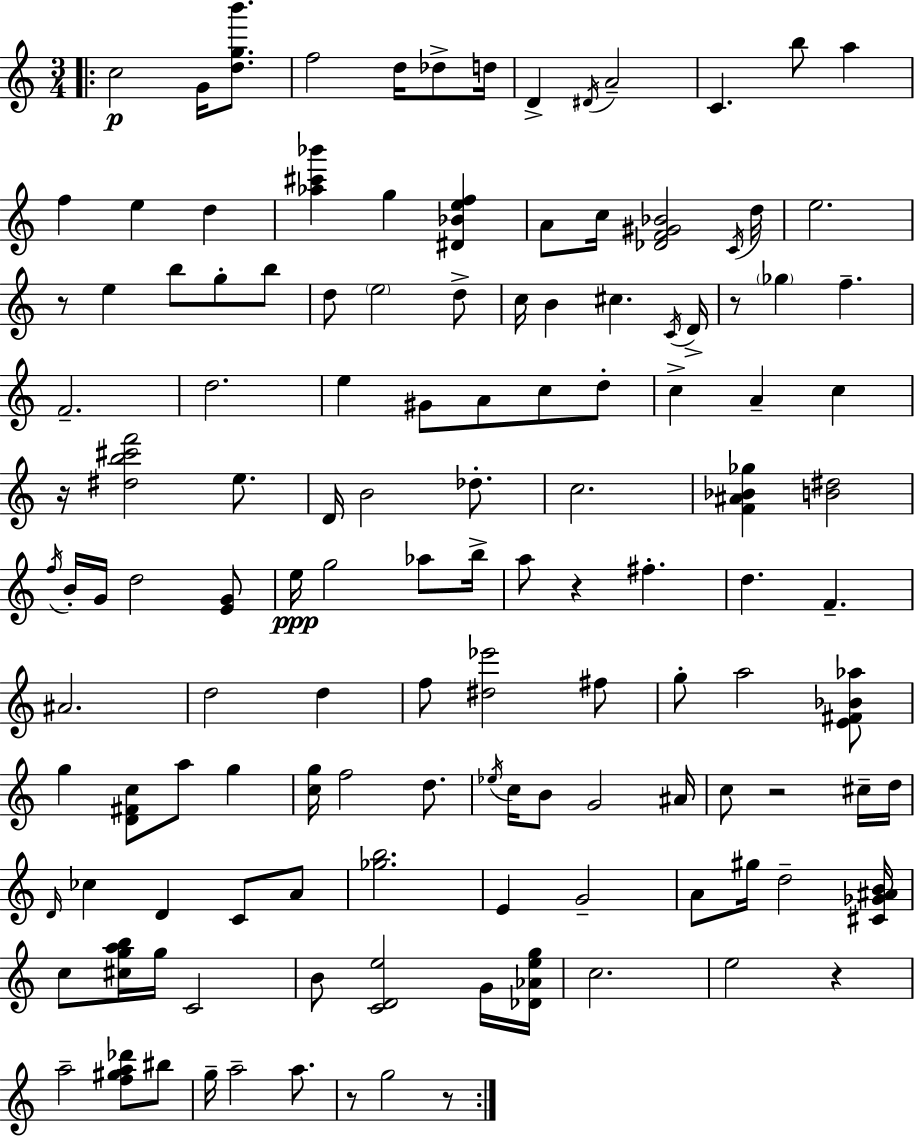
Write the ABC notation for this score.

X:1
T:
M:3/4
L:1/8
K:Am
|: !p!c4 G/2 [dgb']3/2 | f4 d/2 !accent!_d =d/2 | !accent!D2 {/^D/2} !tenuto!A4 | C3 b a2 |
f2 e2 d2 | [_a^c'_b']2 g2 [^D_Bef]2 | A c/2 [_DF^G_B]4 {/C/2} =d/2 | e6 |
z e2 b .g b | d e4 !accent!d | c/2 B2 ^c3 {/=C/2} !accent!D/2 | z _g2 !tenuto!f3 |
!tenuto!F6 | d6 | e2 ^G A c .d | !accent!c2 !tenuto!A2 c2 |
z/2 [^db^c'f']4 e3/2 | D/2 B4 ._d3/2 | c6 | [F^A_B_g]2 [=B^d]4 |
{/f/2} .B/2 G/2 d4 [EG] | !ppp!e/2 g4 _a !accent!b/2 | a z2 .^f3 | d3 !tenuto!F3 |
^A6 | d4 d2 | f [^d_e']4 ^f | .g a4 [E^F_B_a] |
g2 [D^Fc] a g2 | [cg]/2 f4 d3/2 | {/_e/2} c/2 B G4 ^A/2 | c z4 !tenuto!^c/2 d/2 |
{D/2} _c2 D2 =C A | [_gb]6 | E2 !tenuto!G4 | A ^g/2 !tenuto!d4 [^C_G^AB]/2 |
c [^cgab]/2 g/2 =C4 | B [CDe]4 G/2 [_D_Aeg]/2 | c6 | e4 z2 |
!tenuto!a4 [f^ga_d'] ^b | !tenuto!g/2 !tenuto!a4 a3/2 | z g4 z :|